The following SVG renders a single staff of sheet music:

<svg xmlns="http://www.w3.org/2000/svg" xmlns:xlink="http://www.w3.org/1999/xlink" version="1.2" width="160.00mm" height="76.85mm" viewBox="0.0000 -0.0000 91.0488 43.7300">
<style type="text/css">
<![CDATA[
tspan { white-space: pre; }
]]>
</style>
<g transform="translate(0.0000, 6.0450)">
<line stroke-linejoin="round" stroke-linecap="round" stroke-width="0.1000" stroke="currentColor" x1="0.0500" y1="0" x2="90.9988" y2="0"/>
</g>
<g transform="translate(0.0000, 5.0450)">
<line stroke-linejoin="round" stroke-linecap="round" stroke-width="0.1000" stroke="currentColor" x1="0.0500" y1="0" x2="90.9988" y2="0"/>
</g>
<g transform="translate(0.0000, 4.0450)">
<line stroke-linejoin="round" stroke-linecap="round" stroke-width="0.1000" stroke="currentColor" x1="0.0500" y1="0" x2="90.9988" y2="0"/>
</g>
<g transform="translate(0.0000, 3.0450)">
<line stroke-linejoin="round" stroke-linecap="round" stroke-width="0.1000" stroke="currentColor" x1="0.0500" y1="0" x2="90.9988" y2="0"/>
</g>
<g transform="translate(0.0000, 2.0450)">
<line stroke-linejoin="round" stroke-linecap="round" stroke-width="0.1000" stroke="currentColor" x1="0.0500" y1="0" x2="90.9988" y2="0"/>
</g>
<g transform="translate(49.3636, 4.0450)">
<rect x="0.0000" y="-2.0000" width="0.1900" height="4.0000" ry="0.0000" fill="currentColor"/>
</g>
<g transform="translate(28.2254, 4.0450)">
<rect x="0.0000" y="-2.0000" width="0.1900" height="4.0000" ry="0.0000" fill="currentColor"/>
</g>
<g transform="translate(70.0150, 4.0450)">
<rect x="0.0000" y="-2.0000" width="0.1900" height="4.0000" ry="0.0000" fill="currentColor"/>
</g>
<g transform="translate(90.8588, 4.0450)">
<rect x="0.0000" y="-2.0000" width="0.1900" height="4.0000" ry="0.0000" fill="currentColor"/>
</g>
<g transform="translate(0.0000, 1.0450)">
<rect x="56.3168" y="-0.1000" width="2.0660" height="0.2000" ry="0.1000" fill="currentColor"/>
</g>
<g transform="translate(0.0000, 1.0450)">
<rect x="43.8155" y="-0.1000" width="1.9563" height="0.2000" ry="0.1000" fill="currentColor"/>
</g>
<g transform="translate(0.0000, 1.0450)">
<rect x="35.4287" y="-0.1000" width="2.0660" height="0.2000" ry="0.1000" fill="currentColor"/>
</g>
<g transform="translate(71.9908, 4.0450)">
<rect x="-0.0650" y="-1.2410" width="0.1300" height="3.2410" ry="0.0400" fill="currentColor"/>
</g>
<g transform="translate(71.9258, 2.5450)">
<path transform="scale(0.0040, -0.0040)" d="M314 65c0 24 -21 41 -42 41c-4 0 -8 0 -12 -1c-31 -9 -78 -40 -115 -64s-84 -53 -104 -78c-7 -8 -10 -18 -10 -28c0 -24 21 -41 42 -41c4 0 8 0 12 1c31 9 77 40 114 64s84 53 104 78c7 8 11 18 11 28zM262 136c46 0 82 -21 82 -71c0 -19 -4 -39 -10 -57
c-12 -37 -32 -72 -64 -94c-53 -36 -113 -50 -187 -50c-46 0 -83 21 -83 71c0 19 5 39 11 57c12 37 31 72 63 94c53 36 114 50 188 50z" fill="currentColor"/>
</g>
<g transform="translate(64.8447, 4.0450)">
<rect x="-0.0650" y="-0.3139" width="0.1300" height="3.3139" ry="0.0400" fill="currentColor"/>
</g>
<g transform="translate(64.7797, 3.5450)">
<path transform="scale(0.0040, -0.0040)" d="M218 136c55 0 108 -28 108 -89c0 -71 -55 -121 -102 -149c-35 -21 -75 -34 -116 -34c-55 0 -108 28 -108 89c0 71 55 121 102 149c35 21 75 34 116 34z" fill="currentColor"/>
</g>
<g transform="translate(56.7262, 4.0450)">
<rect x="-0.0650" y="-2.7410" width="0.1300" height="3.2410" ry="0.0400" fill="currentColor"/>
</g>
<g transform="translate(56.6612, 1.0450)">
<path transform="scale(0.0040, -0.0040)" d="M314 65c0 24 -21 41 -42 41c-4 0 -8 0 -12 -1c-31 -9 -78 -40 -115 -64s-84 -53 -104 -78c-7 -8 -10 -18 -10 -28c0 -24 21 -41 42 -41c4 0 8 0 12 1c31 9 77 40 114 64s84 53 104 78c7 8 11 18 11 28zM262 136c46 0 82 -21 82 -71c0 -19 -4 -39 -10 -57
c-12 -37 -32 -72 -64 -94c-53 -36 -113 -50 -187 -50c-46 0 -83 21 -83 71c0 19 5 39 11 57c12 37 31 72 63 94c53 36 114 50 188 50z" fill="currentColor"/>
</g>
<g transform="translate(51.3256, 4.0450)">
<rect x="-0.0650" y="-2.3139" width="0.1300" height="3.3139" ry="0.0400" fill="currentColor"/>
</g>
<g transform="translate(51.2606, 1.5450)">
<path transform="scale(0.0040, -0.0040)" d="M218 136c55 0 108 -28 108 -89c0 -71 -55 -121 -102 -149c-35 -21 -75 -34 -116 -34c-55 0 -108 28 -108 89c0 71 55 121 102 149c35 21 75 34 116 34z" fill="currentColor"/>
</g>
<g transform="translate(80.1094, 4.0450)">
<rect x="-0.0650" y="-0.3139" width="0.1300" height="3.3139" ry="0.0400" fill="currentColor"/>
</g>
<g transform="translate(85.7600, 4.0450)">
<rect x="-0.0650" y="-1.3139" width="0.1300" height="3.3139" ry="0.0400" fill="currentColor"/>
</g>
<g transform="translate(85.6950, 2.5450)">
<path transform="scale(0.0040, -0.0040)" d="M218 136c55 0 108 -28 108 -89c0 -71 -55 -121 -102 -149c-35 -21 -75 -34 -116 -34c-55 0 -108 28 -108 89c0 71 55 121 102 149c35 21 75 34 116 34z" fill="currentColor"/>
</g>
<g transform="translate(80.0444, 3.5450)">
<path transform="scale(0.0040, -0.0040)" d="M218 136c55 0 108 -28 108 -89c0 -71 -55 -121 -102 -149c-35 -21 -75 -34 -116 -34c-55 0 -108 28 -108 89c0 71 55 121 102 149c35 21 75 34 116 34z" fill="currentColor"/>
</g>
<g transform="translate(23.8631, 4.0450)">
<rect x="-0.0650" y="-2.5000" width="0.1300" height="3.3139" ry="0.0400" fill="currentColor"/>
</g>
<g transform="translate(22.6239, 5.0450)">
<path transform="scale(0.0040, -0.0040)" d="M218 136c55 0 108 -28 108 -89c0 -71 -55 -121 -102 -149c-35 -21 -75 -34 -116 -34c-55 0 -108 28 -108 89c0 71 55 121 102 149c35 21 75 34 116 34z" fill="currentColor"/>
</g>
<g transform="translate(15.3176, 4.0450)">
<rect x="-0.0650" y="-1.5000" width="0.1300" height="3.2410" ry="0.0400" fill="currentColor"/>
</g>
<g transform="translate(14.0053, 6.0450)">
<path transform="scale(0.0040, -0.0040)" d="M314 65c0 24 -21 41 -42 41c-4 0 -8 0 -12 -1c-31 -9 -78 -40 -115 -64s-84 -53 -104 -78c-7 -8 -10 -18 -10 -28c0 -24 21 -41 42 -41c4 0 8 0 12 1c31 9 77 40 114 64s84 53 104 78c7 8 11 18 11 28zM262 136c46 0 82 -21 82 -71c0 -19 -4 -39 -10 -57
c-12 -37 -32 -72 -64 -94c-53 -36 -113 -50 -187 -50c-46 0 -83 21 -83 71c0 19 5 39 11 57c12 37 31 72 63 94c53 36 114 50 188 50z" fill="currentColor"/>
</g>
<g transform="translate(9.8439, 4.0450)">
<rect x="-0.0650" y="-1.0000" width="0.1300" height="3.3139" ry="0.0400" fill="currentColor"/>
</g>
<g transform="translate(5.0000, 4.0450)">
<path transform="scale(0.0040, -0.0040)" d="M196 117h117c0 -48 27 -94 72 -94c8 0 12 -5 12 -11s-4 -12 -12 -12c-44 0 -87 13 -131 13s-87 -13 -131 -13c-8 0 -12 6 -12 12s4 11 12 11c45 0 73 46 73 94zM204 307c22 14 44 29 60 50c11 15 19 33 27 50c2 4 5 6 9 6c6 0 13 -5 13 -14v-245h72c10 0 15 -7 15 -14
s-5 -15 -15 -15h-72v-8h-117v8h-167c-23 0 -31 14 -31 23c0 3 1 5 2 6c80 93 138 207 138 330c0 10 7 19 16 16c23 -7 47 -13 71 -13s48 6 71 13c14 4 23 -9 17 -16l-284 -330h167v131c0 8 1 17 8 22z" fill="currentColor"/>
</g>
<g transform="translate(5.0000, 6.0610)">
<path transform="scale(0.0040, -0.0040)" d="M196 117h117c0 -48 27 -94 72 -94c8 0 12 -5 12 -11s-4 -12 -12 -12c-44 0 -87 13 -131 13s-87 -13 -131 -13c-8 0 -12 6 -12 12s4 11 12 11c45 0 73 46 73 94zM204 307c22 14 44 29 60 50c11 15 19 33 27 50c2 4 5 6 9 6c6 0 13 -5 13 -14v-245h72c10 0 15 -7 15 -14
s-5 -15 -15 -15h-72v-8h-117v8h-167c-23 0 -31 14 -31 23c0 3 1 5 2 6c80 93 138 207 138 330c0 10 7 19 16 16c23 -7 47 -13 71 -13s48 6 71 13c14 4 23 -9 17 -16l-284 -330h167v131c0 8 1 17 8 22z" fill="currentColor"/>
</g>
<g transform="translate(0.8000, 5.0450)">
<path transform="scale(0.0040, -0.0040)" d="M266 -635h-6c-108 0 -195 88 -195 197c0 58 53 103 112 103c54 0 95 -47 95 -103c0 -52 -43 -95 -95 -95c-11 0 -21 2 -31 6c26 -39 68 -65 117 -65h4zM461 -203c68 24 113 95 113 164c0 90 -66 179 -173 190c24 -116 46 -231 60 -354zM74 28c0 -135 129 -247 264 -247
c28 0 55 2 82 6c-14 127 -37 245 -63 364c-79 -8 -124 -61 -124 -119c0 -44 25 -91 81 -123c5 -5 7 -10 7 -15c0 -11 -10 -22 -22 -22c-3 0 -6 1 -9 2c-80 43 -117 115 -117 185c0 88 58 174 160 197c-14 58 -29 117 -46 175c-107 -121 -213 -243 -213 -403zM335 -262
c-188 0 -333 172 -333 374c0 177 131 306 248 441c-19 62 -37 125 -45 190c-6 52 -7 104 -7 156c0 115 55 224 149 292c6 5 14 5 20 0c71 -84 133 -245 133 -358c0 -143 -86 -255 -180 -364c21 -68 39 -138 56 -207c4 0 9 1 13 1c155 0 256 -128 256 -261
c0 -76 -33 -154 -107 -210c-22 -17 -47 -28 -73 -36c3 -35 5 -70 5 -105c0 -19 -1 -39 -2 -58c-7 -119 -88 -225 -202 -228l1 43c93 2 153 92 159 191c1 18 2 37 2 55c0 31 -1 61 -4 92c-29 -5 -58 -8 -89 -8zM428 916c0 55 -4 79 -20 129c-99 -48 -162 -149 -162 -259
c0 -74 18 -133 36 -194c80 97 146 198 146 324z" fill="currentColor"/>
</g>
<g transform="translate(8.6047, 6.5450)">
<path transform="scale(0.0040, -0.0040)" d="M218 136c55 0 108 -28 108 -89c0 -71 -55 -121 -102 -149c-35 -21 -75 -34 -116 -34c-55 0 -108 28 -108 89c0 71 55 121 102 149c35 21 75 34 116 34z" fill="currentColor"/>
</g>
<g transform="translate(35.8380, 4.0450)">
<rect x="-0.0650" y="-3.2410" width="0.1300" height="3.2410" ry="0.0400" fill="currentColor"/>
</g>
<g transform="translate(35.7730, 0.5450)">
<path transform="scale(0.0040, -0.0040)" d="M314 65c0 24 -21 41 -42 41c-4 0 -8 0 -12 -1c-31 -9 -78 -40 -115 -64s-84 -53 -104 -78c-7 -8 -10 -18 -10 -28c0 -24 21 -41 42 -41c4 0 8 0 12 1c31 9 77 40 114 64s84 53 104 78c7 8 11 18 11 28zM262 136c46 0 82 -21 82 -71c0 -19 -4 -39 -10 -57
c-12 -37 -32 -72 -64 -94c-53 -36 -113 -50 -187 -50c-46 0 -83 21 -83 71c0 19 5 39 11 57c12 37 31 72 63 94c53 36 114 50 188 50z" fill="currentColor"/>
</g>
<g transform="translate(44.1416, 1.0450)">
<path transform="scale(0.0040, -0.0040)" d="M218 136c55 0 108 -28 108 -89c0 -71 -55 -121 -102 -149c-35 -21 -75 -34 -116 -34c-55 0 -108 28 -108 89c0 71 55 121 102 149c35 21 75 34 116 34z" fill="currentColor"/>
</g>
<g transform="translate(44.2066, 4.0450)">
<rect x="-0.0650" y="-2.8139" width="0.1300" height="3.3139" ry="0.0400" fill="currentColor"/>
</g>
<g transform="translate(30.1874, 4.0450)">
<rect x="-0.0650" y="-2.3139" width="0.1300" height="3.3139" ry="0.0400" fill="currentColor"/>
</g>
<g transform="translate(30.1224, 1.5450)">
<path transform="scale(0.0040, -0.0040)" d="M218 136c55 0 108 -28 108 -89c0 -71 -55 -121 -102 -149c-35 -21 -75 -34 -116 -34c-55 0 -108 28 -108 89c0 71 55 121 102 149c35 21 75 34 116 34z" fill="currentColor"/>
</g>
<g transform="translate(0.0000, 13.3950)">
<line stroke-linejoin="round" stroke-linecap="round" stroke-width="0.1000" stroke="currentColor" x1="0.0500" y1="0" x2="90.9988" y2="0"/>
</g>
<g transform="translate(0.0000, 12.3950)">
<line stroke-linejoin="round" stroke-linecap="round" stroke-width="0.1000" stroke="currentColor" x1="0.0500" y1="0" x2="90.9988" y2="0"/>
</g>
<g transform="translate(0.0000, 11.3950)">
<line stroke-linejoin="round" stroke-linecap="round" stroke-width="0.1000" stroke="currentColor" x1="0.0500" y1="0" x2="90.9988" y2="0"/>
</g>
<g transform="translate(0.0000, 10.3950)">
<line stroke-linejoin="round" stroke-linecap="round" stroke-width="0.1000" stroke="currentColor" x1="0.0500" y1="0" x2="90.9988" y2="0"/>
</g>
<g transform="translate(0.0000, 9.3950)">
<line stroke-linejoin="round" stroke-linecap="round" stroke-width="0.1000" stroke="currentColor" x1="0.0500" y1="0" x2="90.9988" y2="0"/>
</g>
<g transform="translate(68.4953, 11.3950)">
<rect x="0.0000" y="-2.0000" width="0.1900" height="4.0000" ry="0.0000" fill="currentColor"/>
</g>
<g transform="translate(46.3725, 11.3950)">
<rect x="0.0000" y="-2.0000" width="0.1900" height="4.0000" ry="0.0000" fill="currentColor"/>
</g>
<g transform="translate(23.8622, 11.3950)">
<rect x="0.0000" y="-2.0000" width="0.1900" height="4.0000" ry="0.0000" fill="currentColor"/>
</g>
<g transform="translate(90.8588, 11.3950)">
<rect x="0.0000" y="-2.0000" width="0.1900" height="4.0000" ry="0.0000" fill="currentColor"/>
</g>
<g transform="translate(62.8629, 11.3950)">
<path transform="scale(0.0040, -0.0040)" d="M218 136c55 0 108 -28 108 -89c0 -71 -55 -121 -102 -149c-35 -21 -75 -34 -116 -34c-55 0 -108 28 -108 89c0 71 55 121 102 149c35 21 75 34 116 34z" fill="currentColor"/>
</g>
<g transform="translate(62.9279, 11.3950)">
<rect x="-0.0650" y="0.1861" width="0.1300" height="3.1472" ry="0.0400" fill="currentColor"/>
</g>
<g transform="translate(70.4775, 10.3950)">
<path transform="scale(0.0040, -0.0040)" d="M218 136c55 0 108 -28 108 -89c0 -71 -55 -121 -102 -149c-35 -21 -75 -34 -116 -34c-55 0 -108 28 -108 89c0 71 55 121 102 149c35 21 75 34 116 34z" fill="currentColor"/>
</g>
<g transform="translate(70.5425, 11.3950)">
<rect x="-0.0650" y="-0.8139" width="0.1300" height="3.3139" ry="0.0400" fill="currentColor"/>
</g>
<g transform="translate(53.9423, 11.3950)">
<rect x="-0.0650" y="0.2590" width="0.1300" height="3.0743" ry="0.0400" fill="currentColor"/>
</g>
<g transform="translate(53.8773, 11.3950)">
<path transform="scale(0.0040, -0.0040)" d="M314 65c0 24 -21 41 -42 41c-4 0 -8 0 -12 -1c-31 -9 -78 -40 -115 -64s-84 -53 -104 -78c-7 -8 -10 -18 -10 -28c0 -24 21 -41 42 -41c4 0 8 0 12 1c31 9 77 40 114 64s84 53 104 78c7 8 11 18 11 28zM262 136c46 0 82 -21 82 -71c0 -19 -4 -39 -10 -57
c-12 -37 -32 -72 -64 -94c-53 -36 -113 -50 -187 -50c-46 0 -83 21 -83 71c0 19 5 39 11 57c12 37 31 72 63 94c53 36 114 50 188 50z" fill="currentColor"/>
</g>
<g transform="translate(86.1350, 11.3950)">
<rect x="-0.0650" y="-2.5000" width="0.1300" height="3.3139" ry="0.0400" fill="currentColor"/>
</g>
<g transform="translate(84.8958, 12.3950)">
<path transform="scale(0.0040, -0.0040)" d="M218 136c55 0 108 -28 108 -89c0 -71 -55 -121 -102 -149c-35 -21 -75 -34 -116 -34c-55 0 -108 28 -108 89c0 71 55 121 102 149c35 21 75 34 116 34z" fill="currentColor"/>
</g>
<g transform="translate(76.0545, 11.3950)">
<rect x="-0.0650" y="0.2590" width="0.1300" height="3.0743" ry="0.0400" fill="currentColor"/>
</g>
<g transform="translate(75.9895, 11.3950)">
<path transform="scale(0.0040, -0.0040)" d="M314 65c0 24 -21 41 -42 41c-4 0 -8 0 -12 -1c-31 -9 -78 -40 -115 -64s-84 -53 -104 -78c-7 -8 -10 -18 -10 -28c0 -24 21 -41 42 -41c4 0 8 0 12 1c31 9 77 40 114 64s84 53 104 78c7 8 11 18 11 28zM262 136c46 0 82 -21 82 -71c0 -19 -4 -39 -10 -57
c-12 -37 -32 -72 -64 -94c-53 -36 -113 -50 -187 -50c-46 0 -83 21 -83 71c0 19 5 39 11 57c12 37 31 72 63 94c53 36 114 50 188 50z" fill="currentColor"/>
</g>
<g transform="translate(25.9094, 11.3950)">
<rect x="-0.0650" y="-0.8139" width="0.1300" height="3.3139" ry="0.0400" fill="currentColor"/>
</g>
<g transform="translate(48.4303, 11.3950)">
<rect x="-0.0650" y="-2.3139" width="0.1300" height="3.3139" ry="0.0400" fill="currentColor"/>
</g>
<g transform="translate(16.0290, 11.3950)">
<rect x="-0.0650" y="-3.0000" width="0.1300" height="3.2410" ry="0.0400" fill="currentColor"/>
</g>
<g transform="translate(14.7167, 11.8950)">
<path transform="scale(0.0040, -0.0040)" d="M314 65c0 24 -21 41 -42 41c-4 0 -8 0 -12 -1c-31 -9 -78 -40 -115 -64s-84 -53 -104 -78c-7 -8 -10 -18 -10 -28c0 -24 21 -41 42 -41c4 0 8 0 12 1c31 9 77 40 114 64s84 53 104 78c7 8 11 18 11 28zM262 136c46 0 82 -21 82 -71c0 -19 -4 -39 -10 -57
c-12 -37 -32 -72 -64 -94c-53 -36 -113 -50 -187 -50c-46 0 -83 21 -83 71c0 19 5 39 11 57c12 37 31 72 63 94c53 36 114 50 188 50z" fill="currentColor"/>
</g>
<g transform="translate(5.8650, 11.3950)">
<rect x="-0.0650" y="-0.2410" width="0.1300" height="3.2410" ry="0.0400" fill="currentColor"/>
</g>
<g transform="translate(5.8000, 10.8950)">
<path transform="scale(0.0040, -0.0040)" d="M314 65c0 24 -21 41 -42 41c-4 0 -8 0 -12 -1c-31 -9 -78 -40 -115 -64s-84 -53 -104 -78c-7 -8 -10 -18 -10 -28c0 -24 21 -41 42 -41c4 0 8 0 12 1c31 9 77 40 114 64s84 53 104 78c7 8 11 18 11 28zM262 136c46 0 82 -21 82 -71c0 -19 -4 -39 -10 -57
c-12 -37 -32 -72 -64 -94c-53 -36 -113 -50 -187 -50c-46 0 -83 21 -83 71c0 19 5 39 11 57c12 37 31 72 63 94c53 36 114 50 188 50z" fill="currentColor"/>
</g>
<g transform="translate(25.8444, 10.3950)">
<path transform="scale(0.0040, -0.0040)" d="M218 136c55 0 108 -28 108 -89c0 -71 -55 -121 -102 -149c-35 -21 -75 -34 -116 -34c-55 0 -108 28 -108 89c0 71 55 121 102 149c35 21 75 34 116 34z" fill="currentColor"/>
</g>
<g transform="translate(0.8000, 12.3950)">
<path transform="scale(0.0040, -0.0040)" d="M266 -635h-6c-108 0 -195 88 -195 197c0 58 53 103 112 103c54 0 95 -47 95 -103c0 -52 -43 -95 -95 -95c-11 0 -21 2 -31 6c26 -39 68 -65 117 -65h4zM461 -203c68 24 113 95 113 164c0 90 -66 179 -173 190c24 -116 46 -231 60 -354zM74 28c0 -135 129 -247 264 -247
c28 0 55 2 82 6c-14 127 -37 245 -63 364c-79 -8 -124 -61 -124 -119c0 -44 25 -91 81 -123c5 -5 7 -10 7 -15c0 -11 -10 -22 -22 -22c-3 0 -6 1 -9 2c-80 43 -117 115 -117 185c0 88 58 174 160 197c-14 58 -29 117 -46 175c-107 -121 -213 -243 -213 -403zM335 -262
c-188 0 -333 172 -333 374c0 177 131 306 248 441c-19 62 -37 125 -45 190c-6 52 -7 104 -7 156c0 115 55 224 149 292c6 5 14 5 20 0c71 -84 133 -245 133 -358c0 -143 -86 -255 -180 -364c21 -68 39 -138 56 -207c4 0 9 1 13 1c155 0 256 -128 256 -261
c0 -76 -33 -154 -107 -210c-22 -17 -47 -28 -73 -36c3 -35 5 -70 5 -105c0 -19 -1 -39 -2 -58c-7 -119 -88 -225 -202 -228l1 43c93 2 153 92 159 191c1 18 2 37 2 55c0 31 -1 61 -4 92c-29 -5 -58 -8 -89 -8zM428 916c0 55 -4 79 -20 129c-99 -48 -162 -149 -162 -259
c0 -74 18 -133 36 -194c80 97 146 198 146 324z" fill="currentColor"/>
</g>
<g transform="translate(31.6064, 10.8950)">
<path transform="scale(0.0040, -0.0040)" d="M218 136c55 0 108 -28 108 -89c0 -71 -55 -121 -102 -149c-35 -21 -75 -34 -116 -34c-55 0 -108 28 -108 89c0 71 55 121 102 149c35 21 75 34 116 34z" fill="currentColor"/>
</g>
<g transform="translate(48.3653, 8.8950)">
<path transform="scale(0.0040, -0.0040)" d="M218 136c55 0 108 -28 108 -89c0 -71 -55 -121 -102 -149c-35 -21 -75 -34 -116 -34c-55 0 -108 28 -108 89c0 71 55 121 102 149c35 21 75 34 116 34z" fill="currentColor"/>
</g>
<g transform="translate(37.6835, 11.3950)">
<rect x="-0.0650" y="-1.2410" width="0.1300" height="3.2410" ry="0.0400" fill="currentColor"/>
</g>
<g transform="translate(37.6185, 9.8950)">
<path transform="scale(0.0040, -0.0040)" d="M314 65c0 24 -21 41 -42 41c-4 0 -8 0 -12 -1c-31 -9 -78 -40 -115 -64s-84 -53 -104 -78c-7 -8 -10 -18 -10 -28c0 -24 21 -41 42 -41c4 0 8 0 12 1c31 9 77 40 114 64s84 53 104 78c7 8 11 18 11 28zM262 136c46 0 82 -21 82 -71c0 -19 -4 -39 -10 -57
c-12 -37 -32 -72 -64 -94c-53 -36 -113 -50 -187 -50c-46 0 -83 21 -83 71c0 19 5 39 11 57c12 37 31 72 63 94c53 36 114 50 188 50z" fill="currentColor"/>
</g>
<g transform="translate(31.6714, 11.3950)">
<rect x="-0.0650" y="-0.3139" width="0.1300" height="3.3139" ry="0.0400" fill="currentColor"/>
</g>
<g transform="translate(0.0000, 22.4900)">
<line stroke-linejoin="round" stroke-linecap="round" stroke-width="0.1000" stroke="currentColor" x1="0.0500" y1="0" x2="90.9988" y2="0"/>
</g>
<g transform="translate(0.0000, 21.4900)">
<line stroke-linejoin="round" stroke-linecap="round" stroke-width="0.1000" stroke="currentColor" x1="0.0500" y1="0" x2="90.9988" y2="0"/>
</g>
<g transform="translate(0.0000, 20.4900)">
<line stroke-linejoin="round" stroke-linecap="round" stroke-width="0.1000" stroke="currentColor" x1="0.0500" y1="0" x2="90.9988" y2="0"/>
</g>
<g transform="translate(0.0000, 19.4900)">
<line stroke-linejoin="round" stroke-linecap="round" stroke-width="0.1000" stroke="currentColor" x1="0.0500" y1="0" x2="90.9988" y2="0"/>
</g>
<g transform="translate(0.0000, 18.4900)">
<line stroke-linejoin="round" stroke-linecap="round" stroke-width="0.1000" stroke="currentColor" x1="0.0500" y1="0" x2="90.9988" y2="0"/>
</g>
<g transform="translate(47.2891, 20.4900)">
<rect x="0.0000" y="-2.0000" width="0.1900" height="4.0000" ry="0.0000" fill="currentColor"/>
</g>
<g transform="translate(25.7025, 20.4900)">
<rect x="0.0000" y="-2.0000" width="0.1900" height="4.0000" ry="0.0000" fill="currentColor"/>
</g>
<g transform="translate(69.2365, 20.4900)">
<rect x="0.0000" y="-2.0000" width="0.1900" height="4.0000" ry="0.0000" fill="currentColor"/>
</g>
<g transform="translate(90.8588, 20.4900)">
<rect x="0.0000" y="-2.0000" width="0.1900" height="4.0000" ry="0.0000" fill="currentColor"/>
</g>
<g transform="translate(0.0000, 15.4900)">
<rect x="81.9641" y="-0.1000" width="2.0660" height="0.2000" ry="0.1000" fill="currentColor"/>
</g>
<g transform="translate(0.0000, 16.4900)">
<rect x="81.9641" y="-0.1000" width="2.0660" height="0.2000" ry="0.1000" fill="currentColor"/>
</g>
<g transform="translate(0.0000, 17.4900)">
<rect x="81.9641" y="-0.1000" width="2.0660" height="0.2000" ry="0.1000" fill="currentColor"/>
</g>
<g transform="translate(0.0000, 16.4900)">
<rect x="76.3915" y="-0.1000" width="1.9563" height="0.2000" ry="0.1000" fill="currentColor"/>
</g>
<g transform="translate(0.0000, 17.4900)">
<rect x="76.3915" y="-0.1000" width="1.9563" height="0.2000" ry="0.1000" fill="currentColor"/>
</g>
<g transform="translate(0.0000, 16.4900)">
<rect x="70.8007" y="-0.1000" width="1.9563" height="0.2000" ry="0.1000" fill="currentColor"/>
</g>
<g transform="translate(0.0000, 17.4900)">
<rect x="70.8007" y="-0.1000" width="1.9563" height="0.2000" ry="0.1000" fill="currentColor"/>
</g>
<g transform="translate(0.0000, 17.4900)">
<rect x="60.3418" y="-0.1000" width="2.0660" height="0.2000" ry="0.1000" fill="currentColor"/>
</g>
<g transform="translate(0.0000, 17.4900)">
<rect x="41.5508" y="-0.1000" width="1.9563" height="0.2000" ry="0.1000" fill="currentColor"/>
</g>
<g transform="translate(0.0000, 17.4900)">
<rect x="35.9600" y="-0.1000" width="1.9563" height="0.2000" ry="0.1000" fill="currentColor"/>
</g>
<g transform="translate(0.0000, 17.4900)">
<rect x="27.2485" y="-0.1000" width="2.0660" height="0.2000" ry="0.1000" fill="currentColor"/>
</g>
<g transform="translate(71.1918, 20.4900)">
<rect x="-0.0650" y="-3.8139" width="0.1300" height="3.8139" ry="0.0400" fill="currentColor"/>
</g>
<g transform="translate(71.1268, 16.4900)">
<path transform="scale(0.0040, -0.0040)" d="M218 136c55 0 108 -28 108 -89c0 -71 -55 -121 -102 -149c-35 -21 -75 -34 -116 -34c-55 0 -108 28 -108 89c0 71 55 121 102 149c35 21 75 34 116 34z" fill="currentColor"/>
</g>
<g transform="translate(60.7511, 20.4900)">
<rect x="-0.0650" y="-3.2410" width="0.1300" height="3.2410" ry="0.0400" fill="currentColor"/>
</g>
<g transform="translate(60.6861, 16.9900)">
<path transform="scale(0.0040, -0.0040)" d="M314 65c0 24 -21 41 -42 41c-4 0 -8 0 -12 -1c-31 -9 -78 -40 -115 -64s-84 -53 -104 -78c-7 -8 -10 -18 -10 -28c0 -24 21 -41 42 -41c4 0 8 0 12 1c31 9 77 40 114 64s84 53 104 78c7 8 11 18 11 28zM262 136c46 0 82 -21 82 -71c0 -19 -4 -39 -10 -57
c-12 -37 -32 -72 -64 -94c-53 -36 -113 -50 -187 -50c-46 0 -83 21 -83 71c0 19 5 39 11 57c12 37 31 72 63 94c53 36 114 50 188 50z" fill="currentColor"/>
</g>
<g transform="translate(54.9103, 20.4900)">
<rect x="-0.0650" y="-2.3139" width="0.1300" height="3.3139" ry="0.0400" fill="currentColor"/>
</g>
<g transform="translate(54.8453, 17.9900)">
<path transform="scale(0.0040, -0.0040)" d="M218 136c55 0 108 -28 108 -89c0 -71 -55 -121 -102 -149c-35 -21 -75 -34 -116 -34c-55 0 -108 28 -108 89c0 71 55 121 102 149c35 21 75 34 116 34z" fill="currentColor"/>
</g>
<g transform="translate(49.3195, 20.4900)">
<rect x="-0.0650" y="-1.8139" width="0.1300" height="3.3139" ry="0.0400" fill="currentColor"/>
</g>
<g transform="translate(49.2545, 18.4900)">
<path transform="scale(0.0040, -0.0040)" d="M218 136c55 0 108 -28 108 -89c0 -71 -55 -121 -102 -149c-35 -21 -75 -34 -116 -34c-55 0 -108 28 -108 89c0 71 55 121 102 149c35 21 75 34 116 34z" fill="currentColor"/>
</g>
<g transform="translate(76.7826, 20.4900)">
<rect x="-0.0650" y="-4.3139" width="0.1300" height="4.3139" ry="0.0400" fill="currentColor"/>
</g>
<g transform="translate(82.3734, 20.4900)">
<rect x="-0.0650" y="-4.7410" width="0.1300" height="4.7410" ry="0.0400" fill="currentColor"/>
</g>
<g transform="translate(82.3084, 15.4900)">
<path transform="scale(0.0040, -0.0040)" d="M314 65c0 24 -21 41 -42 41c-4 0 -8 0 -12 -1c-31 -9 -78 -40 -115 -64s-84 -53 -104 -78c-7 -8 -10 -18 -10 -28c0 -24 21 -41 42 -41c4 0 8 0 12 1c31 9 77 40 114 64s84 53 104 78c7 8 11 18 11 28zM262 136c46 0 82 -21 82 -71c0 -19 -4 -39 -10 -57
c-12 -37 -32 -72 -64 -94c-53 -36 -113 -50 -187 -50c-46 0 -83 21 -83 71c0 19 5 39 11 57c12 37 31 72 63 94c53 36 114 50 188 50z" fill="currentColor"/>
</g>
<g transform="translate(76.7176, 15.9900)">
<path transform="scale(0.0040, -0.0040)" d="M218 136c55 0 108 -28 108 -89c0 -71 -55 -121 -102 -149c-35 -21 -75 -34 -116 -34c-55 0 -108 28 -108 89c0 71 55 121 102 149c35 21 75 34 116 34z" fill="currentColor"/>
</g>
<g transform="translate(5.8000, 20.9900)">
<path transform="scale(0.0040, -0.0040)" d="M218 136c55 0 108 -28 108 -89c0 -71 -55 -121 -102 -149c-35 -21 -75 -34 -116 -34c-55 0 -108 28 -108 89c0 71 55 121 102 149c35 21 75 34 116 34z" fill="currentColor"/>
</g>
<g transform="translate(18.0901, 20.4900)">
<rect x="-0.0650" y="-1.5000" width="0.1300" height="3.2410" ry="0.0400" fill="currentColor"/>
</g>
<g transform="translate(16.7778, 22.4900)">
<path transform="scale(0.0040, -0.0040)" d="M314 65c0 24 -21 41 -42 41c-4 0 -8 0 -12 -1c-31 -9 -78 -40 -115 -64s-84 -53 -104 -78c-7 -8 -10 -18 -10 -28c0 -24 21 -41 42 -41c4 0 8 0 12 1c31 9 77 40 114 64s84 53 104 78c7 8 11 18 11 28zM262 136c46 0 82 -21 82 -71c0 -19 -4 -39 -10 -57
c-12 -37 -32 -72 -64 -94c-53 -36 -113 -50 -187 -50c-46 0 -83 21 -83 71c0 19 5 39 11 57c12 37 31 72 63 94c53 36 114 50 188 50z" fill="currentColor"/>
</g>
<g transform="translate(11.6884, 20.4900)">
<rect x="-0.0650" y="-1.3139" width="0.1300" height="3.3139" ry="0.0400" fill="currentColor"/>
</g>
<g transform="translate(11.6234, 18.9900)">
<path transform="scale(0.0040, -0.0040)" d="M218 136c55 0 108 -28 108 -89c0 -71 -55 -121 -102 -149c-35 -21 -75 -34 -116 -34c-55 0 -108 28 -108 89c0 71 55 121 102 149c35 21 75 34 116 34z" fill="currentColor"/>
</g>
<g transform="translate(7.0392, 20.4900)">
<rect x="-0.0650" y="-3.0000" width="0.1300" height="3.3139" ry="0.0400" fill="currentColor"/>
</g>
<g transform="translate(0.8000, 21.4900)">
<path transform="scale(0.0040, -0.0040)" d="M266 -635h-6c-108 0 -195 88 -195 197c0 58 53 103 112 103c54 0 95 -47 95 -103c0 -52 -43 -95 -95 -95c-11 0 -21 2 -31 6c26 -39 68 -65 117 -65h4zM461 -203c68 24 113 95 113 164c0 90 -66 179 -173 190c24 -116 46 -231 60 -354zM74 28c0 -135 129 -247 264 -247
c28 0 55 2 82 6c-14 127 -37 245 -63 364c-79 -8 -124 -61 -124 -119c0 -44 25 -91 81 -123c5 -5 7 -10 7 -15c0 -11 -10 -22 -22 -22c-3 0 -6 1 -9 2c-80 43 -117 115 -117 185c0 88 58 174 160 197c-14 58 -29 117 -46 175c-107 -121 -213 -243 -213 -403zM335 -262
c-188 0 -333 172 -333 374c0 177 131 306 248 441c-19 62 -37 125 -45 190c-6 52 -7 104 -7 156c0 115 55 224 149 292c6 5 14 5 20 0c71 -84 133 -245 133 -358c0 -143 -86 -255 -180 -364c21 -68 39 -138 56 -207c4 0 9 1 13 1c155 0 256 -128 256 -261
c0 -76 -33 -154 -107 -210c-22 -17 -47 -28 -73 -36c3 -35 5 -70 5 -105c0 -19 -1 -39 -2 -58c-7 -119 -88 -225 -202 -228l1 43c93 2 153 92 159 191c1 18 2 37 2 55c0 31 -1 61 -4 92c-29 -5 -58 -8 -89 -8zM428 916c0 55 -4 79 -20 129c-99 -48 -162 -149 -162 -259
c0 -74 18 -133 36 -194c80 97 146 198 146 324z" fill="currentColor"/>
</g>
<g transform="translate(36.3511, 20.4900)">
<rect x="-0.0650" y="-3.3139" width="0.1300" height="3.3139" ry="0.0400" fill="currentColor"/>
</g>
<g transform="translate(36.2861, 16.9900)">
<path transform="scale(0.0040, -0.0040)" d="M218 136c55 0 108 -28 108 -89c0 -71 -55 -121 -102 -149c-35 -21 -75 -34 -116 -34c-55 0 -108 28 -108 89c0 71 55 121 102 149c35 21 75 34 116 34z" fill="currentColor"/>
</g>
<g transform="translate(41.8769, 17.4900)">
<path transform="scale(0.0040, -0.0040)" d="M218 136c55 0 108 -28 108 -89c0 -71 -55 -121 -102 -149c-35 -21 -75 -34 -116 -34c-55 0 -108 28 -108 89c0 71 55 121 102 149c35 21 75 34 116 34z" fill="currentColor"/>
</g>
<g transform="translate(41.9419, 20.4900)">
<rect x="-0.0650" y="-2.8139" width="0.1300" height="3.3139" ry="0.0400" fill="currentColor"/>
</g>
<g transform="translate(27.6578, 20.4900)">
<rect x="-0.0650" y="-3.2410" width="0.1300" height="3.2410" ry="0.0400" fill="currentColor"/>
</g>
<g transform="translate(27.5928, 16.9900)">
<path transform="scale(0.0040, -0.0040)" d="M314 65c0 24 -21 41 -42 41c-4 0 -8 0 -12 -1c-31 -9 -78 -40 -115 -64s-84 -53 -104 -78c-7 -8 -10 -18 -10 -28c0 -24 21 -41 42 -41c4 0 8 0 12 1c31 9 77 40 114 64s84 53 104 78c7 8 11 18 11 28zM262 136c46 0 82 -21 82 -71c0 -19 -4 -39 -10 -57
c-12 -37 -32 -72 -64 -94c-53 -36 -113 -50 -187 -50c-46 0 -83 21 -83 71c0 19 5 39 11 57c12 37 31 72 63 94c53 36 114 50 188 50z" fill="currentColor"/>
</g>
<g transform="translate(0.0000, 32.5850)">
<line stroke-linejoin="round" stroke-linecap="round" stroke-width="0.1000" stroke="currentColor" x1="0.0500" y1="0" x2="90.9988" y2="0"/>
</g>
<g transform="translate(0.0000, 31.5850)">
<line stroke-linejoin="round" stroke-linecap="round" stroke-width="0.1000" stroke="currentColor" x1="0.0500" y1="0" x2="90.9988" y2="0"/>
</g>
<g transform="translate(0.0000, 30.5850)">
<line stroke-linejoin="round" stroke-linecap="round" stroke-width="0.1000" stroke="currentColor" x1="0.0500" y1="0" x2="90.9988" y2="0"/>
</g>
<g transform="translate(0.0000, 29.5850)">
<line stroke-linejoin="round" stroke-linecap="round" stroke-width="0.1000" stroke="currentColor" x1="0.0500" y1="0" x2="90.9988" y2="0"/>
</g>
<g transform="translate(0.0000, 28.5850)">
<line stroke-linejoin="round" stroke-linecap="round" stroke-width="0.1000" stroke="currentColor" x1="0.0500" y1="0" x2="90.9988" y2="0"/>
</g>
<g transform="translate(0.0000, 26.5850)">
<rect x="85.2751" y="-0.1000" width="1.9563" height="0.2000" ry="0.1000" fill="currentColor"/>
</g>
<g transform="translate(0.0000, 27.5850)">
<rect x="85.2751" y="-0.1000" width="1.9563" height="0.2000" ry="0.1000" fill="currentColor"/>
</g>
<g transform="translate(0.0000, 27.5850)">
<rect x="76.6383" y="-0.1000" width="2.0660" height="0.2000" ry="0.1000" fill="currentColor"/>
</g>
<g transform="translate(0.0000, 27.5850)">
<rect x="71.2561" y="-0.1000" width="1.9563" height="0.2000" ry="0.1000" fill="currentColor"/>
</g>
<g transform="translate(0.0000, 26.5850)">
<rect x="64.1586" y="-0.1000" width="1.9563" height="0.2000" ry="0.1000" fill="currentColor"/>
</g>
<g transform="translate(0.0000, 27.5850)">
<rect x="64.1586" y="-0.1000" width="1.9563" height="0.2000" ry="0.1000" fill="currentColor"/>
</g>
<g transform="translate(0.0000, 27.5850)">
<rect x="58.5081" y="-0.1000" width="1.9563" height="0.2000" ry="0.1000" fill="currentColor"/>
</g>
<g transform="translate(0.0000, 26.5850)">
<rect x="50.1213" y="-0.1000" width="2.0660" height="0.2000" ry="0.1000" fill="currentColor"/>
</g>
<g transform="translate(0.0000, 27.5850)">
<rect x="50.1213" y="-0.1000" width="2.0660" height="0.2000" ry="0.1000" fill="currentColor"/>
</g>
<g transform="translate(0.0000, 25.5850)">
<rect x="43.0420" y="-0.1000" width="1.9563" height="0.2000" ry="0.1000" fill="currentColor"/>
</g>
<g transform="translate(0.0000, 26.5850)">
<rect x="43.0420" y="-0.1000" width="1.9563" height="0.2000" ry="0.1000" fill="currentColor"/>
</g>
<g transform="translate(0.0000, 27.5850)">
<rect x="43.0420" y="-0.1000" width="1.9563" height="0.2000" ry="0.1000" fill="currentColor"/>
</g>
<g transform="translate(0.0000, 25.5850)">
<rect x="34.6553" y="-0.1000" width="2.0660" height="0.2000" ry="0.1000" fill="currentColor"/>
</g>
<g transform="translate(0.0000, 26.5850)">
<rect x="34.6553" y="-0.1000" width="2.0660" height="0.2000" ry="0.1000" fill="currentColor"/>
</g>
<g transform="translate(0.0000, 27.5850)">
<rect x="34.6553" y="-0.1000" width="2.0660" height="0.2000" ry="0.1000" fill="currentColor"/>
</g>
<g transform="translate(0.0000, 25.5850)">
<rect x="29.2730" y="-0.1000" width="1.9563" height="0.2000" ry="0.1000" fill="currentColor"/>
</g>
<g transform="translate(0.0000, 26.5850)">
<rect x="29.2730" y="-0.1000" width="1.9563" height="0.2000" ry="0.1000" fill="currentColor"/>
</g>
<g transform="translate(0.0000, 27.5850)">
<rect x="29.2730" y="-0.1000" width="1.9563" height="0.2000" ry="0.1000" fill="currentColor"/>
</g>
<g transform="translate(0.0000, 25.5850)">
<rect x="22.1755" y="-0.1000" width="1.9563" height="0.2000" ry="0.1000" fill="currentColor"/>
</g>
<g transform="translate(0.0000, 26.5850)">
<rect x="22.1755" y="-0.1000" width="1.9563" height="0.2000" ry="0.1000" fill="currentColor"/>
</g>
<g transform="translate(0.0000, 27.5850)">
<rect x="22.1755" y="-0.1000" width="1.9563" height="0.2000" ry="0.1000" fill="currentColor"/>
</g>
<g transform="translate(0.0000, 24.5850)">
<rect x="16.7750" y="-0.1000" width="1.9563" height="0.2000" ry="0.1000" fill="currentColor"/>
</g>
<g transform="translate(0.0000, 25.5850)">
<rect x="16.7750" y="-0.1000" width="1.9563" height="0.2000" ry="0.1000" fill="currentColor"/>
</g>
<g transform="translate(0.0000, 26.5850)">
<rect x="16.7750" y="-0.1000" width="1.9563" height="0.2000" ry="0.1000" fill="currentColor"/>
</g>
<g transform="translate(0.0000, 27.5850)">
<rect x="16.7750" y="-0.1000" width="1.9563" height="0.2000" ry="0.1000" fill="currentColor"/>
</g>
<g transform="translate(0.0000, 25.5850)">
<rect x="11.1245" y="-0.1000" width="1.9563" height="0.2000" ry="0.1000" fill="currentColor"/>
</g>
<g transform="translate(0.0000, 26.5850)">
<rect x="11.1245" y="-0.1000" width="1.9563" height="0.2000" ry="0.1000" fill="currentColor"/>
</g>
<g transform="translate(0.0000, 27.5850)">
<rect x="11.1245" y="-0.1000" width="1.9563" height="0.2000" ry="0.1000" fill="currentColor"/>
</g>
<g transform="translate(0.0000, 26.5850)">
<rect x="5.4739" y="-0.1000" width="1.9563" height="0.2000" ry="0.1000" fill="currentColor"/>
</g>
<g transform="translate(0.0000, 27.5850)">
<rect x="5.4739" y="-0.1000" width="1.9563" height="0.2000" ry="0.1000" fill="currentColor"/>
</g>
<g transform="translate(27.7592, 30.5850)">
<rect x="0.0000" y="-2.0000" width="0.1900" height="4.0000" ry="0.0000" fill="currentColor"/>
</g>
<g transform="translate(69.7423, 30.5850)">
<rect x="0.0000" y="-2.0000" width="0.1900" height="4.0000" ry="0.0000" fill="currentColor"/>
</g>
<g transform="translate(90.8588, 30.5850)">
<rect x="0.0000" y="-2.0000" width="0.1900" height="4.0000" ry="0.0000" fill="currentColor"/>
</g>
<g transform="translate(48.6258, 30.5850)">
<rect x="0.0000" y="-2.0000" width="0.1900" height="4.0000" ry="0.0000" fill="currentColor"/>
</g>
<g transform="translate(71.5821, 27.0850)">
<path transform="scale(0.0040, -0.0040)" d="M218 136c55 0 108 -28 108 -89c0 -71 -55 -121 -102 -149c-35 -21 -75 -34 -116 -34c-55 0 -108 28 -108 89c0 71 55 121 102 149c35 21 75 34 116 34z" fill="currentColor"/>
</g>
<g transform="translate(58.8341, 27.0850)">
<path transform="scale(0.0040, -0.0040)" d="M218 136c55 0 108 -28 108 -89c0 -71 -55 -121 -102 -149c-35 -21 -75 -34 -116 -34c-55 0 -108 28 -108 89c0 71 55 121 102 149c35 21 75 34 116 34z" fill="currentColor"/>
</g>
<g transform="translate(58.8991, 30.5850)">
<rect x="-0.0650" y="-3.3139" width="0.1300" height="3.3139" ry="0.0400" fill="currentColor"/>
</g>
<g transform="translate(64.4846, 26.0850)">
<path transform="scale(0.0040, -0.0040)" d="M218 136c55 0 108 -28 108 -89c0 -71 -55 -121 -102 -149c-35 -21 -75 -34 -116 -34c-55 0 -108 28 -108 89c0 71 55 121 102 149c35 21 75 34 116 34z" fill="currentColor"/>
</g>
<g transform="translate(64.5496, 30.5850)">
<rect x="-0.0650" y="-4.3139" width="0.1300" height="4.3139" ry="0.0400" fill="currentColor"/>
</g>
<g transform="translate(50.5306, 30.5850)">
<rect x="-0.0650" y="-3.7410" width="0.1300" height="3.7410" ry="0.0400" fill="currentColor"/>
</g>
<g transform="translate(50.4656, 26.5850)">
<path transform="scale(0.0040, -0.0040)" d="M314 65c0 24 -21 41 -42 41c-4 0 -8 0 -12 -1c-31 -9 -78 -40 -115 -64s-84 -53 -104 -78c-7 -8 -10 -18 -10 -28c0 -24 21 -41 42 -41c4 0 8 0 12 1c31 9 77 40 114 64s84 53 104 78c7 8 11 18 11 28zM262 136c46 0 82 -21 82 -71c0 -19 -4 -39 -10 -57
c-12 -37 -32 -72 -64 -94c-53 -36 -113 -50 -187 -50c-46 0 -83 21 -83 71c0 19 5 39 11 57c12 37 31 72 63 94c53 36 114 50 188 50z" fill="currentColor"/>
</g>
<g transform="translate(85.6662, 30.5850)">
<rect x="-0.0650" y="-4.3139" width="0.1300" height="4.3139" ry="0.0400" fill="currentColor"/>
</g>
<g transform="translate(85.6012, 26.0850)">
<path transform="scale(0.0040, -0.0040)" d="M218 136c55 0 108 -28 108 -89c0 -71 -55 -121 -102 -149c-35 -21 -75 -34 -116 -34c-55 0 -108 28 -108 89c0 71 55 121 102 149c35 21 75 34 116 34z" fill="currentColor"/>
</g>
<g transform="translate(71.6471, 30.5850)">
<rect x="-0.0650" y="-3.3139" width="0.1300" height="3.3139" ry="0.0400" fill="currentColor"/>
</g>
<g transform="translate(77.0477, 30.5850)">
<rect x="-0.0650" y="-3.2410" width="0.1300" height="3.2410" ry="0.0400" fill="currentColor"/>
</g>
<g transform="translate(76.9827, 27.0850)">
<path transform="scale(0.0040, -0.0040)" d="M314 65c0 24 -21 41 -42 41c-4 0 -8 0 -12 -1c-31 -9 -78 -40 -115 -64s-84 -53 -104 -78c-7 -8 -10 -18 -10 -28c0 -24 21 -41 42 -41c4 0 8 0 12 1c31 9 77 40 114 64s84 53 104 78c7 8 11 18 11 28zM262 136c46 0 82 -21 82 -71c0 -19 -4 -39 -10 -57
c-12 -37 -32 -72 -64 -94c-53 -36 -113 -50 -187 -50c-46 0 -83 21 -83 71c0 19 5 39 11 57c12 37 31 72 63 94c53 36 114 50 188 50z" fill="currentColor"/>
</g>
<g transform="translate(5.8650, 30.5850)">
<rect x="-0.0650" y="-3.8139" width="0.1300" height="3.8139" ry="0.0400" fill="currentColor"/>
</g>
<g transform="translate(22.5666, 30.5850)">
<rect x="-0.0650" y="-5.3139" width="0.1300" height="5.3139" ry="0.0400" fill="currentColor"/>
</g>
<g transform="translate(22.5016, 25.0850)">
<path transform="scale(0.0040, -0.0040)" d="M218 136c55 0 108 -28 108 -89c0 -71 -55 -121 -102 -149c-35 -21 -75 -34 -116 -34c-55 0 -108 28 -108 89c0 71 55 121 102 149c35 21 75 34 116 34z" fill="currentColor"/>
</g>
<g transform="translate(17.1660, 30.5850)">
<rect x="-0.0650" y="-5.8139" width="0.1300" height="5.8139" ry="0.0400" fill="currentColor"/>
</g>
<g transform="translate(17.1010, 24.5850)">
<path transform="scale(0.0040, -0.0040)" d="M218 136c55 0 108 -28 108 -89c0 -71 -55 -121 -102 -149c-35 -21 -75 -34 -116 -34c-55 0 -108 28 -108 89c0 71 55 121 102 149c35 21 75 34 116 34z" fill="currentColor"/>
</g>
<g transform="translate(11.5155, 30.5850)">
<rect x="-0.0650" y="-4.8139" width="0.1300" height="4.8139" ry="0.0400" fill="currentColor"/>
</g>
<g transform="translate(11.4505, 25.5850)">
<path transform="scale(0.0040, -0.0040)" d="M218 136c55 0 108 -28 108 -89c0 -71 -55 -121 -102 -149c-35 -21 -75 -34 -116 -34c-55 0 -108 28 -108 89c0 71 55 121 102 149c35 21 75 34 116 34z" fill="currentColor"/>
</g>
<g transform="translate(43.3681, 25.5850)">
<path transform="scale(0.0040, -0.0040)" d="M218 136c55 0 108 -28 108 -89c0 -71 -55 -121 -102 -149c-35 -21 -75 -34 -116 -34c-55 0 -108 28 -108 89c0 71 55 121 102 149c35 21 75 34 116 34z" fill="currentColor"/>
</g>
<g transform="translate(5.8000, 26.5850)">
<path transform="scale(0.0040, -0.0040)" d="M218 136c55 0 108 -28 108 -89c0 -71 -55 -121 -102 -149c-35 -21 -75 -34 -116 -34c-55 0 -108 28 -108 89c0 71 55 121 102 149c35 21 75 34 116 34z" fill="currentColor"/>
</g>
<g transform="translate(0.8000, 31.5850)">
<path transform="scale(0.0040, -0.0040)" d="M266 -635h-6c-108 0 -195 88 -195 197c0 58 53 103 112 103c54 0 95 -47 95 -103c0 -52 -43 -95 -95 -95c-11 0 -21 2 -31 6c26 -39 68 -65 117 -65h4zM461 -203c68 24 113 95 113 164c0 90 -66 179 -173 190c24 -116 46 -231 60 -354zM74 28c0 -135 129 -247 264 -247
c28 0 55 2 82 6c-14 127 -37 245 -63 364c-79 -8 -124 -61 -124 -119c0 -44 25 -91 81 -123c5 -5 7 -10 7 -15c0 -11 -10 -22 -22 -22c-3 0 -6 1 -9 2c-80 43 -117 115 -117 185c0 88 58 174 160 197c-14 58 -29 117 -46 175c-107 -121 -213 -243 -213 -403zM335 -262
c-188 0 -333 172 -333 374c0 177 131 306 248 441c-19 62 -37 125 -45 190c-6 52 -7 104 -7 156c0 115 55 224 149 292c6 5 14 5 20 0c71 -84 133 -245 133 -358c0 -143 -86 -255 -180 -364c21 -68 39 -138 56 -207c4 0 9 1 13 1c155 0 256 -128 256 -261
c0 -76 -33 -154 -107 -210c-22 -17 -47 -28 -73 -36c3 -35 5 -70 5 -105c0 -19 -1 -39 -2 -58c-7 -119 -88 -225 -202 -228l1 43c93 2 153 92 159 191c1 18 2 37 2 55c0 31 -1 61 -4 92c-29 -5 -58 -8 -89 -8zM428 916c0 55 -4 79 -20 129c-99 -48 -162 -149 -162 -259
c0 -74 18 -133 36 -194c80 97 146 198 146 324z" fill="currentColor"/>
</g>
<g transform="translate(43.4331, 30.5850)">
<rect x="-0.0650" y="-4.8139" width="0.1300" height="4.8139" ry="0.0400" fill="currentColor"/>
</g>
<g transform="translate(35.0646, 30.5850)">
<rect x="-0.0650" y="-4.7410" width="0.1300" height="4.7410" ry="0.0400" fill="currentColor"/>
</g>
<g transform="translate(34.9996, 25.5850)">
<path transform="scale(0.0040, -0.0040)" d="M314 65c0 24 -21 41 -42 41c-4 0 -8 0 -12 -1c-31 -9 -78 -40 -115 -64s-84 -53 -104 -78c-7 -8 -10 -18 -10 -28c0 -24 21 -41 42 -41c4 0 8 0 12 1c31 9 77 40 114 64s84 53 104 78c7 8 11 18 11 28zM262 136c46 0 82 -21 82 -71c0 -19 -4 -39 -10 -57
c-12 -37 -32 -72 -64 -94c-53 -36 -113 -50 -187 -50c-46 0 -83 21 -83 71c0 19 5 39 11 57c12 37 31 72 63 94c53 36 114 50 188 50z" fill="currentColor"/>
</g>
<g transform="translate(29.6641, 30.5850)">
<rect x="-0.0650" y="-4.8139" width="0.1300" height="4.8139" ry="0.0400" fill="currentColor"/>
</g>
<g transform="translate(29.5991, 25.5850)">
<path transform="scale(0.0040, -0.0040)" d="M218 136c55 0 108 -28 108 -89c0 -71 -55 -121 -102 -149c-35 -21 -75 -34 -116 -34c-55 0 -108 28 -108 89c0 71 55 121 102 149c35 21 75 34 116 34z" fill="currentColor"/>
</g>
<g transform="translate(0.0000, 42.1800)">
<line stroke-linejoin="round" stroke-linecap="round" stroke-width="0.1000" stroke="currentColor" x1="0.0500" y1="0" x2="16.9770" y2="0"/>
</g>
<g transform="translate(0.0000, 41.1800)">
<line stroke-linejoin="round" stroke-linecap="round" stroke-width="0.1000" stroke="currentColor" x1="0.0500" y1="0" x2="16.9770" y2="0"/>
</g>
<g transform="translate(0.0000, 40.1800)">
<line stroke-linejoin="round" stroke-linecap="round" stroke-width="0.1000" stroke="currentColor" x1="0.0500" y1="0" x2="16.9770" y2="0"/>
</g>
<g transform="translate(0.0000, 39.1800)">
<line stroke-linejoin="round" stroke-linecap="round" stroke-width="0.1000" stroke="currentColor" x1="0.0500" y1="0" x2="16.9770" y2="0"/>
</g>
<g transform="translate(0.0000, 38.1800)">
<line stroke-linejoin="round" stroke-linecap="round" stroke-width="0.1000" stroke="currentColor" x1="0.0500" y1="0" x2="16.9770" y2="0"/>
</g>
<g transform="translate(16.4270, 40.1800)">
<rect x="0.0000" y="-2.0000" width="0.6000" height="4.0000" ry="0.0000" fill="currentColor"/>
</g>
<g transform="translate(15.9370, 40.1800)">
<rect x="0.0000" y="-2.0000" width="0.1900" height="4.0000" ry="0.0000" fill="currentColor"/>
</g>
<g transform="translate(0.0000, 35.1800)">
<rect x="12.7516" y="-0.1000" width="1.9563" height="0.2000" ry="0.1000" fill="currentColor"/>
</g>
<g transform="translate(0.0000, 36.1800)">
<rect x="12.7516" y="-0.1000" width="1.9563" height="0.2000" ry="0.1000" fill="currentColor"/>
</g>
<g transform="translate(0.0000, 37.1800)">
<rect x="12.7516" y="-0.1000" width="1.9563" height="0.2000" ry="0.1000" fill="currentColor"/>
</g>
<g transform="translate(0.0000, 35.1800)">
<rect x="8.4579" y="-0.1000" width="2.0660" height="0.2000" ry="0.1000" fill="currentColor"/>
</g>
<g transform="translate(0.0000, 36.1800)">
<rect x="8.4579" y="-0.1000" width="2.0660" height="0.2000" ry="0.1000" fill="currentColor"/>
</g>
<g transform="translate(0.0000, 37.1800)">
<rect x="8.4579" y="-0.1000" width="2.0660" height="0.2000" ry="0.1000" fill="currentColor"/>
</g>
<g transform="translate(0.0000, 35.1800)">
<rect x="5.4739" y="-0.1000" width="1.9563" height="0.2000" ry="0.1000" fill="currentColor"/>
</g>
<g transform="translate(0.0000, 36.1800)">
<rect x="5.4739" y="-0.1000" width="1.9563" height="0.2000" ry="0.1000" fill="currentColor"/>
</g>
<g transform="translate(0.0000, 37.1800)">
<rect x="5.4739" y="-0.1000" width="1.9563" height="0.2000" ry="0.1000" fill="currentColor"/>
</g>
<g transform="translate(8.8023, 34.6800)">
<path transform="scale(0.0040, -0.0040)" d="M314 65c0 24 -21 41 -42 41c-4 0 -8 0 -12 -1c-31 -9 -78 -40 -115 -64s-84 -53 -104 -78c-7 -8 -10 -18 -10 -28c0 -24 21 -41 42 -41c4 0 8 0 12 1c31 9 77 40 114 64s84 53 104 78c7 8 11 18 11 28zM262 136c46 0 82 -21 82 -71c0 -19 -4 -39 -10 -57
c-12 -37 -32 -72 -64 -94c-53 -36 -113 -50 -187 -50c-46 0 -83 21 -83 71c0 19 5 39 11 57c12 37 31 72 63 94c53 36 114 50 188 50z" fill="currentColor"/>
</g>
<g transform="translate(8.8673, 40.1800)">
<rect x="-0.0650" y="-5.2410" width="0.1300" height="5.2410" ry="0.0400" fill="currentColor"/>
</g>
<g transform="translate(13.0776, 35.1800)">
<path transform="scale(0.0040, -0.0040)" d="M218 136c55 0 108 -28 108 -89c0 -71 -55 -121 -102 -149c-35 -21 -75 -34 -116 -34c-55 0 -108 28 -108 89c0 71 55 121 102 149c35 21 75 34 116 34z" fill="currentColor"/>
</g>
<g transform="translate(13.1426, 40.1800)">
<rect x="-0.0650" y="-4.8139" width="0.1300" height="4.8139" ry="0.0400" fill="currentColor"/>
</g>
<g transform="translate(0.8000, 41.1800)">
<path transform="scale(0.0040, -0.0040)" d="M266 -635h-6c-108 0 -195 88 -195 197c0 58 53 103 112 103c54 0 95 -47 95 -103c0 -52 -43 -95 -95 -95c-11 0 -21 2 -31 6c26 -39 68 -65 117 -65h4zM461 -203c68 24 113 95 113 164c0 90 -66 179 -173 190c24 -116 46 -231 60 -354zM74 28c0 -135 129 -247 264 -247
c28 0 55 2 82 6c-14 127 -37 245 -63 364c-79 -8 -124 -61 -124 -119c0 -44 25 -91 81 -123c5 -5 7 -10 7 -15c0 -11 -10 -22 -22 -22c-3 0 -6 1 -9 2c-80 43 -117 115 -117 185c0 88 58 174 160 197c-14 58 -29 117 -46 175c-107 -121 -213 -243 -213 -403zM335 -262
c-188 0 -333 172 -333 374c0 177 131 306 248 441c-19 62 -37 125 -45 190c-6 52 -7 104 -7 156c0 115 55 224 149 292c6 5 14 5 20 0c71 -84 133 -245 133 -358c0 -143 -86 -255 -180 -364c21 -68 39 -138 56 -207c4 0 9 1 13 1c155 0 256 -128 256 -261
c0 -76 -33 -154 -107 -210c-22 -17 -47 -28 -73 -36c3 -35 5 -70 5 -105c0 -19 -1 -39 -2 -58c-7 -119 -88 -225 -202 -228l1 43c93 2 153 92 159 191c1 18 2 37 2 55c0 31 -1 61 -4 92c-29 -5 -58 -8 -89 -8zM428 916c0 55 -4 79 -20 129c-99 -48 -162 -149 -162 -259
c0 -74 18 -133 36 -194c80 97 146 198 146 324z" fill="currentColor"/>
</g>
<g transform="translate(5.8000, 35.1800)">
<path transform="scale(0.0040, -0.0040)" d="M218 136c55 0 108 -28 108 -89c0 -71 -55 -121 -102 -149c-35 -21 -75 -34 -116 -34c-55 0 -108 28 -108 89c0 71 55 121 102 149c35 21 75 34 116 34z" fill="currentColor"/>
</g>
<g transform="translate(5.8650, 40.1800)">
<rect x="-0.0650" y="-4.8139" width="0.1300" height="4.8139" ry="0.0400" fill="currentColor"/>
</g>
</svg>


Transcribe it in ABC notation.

X:1
T:
M:4/4
L:1/8
K:C
D2 E4 G2 | g2 b4 a2 | g2 a4 c2 | e4 c2 e2 |
c4 A4 | d2 c2 e4 | g2 B4 B2 | d2 B4 G2 |
A2 e2 E4 | b4 b2 a2 | f2 g2 b4 | c'2 d'2 e'4 |
c'2 e'2 g'2 f'2 | e'2 e'4 e'2 | c'4 b2 d'2 | b2 b4 d'2 |
e'2 f'4 e'2 |]